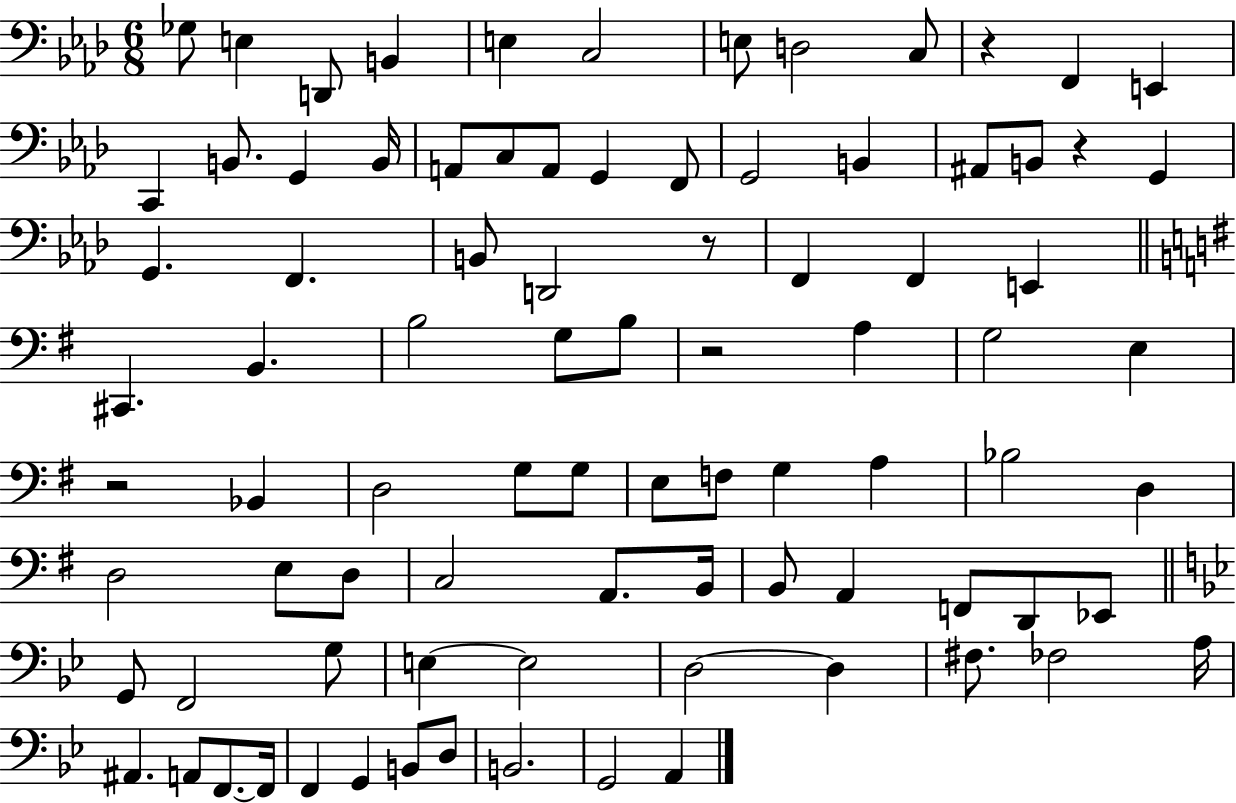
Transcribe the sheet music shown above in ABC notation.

X:1
T:
M:6/8
L:1/8
K:Ab clef=bass
_G, =E,2 =D,, =B,,2 | =E,2 C,4 | =E, =D,4 C, | z2 F,,2 =E,,2 |
C,,2 =B,,3/2 G,,2 =B,,/2 | =A,, C, =A,, G,,2 F,, | G,,4 =B,,2 | ^A,, =B,, z2 G,,2 |
G,,3 F,,3 | =B,, =D,,4 z | F,,2 F,,2 =E,,2 ||
K:G clef=bass
^C,,3 B,,3 | B,4 G, B, | z4 A,2 | G,4 E,2 |
z4 _B,,2 | D,4 G, G, | E, =F, G,2 A,2 | _B,4 D,2 |
D,4 E, D, | C,4 A,,3/2 B,,/2 | B,, A,,2 =F,, D,, _E,, ||
K:Gm clef=bass
G,, F,,4 G, | =E,2- =E,4 | D,4- D,2 | ^F,3/2 _F,4 A,/2 |
^A,,3 =A,, F,,3/2- F,,/2 | F,,2 G,,2 =B,, D, | =B,,6 | G,,4 A,,2 |]